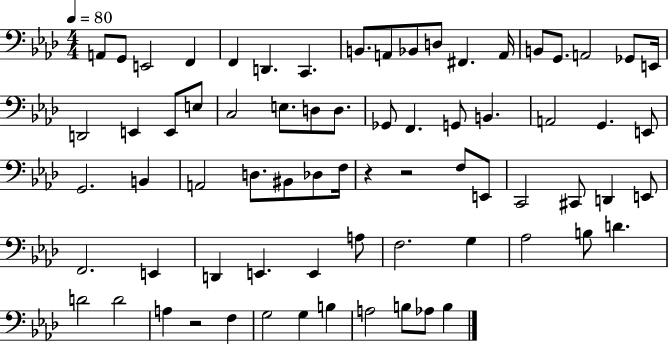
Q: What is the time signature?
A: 4/4